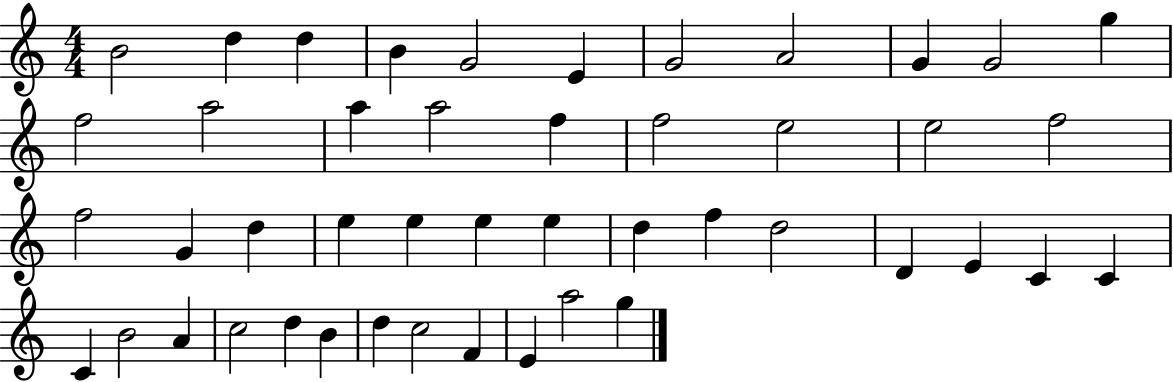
B4/h D5/q D5/q B4/q G4/h E4/q G4/h A4/h G4/q G4/h G5/q F5/h A5/h A5/q A5/h F5/q F5/h E5/h E5/h F5/h F5/h G4/q D5/q E5/q E5/q E5/q E5/q D5/q F5/q D5/h D4/q E4/q C4/q C4/q C4/q B4/h A4/q C5/h D5/q B4/q D5/q C5/h F4/q E4/q A5/h G5/q